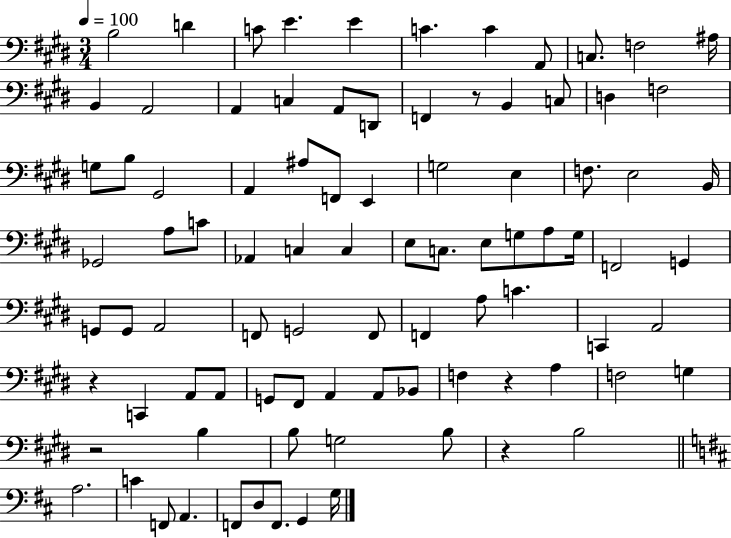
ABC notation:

X:1
T:
M:3/4
L:1/8
Q:1/4=100
K:E clef=bass
B,4 =D2 | =C E3 E2 | =C3 =C2 A,, | =C,3/2 =F,4 ^A,/2 |
B,,2 A,,4 | A,,2 =C,2 A,, =D,, | =F,,2 z B,,2 =C, | =D,2 =F,4 |
=G, B, ^G,,4 | A,,2 ^A, =F,, E,,2 | =G,4 E,2 | =F,3/2 E,4 B,,/2 |
_G,,4 A, =C | _A,,2 =C,2 =C,2 | E, =C,3/2 E, =G, A, =G,/2 | =F,,4 =G,,2 |
=G,, =G,, A,,4 | =F,, =G,,4 =F,, | =F,,2 A, =C3 | =C,,2 A,,4 |
z2 =C,,2 A,, A,, | =G,, F,, A,,2 A,, _B,, | =F,2 z2 A,2 | =F,4 =G,2 |
z4 B,2 | B, =G,4 B, | z2 B,4 ||
K:D clef=bass
A,6 | =C2 =F,, A,,3 | =F,, D, =F,,3/2 G,,2 G,/2 |]